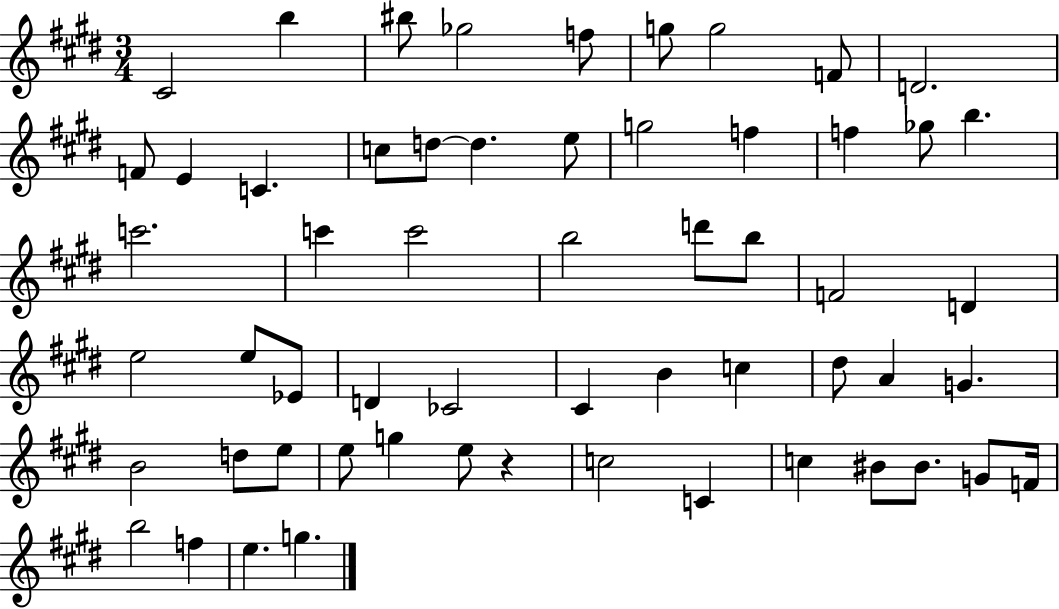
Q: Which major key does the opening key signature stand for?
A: E major